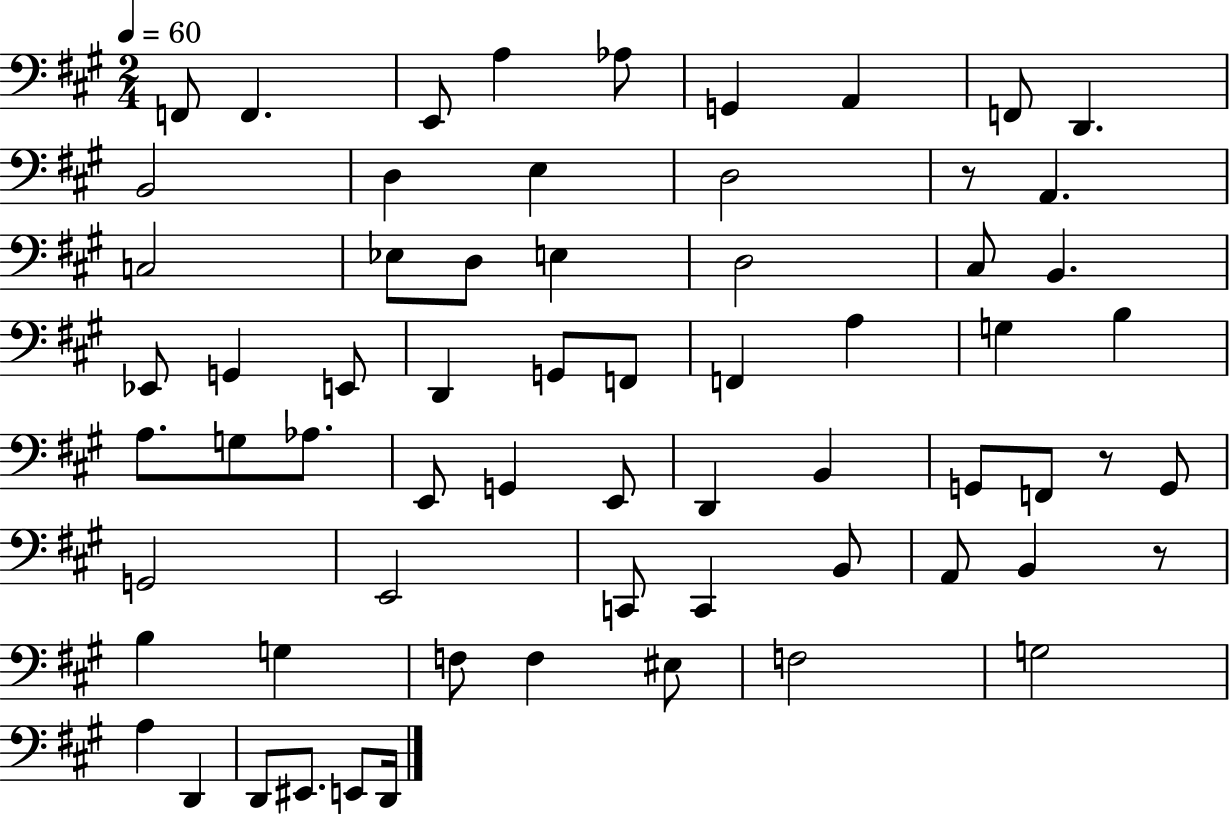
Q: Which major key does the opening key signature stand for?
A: A major